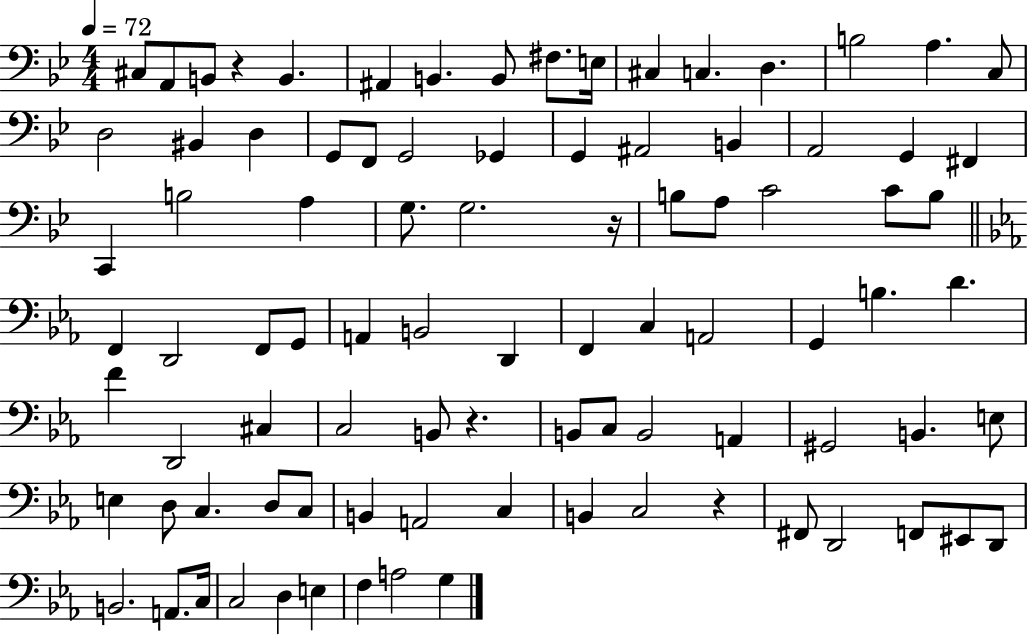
C#3/e A2/e B2/e R/q B2/q. A#2/q B2/q. B2/e F#3/e. E3/s C#3/q C3/q. D3/q. B3/h A3/q. C3/e D3/h B#2/q D3/q G2/e F2/e G2/h Gb2/q G2/q A#2/h B2/q A2/h G2/q F#2/q C2/q B3/h A3/q G3/e. G3/h. R/s B3/e A3/e C4/h C4/e B3/e F2/q D2/h F2/e G2/e A2/q B2/h D2/q F2/q C3/q A2/h G2/q B3/q. D4/q. F4/q D2/h C#3/q C3/h B2/e R/q. B2/e C3/e B2/h A2/q G#2/h B2/q. E3/e E3/q D3/e C3/q. D3/e C3/e B2/q A2/h C3/q B2/q C3/h R/q F#2/e D2/h F2/e E#2/e D2/e B2/h. A2/e. C3/s C3/h D3/q E3/q F3/q A3/h G3/q